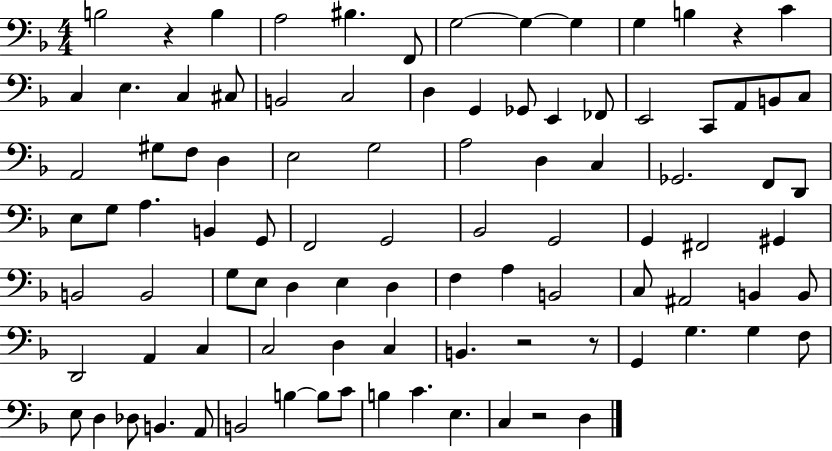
B3/h R/q B3/q A3/h B#3/q. F2/e G3/h G3/q G3/q G3/q B3/q R/q C4/q C3/q E3/q. C3/q C#3/e B2/h C3/h D3/q G2/q Gb2/e E2/q Fb2/e E2/h C2/e A2/e B2/e C3/e A2/h G#3/e F3/e D3/q E3/h G3/h A3/h D3/q C3/q Gb2/h. F2/e D2/e E3/e G3/e A3/q. B2/q G2/e F2/h G2/h Bb2/h G2/h G2/q F#2/h G#2/q B2/h B2/h G3/e E3/e D3/q E3/q D3/q F3/q A3/q B2/h C3/e A#2/h B2/q B2/e D2/h A2/q C3/q C3/h D3/q C3/q B2/q. R/h R/e G2/q G3/q. G3/q F3/e E3/e D3/q Db3/e B2/q. A2/e B2/h B3/q B3/e C4/e B3/q C4/q. E3/q. C3/q R/h D3/q